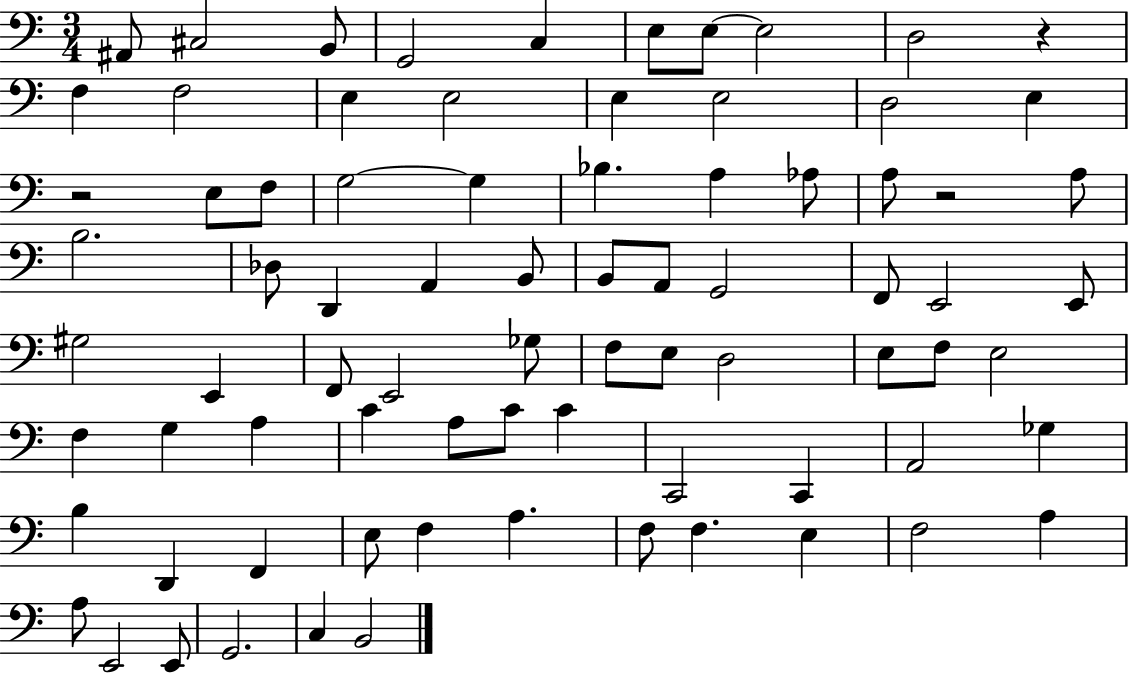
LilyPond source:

{
  \clef bass
  \numericTimeSignature
  \time 3/4
  \key c \major
  ais,8 cis2 b,8 | g,2 c4 | e8 e8~ e2 | d2 r4 | \break f4 f2 | e4 e2 | e4 e2 | d2 e4 | \break r2 e8 f8 | g2~ g4 | bes4. a4 aes8 | a8 r2 a8 | \break b2. | des8 d,4 a,4 b,8 | b,8 a,8 g,2 | f,8 e,2 e,8 | \break gis2 e,4 | f,8 e,2 ges8 | f8 e8 d2 | e8 f8 e2 | \break f4 g4 a4 | c'4 a8 c'8 c'4 | c,2 c,4 | a,2 ges4 | \break b4 d,4 f,4 | e8 f4 a4. | f8 f4. e4 | f2 a4 | \break a8 e,2 e,8 | g,2. | c4 b,2 | \bar "|."
}